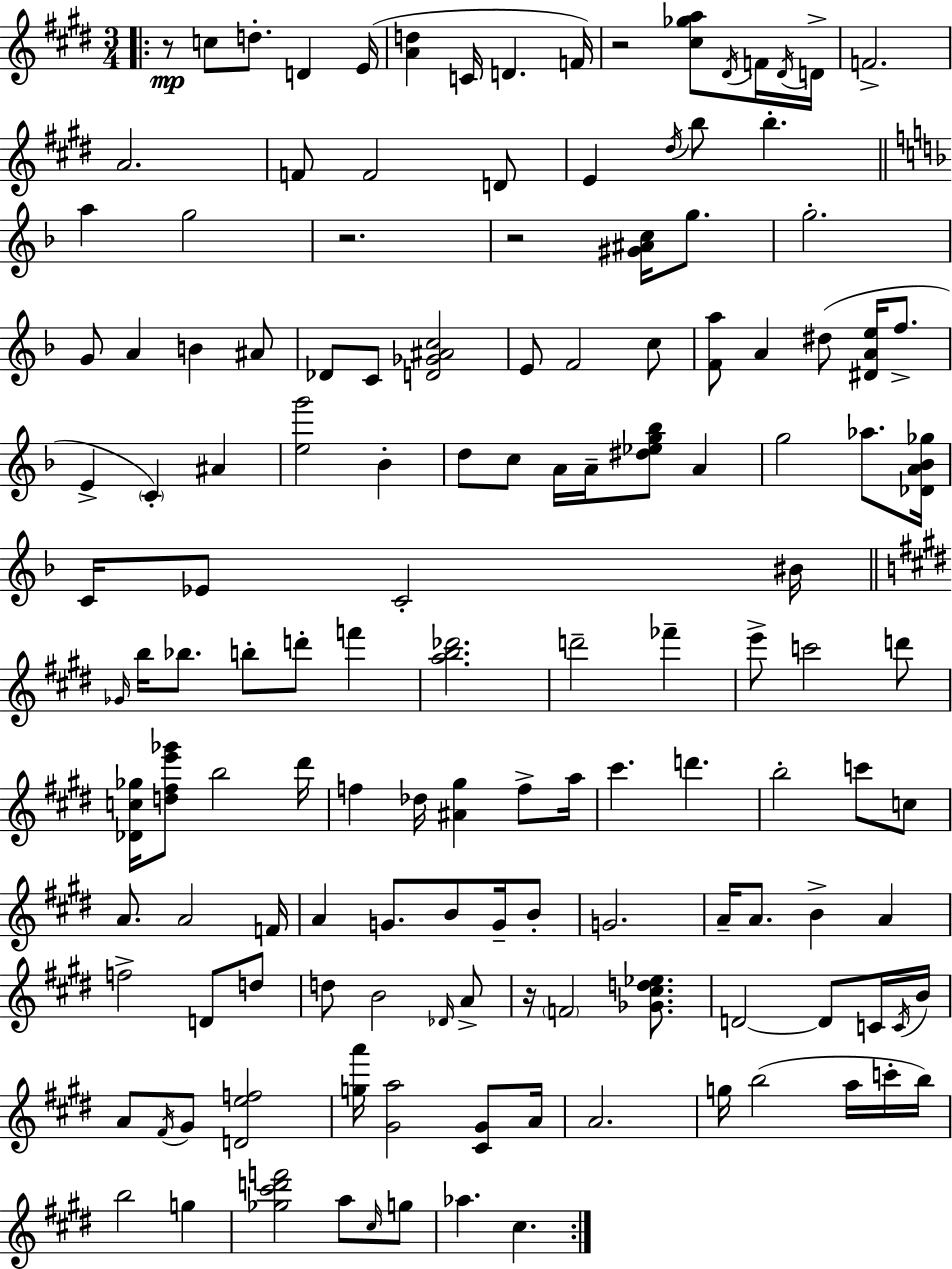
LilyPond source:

{
  \clef treble
  \numericTimeSignature
  \time 3/4
  \key e \major
  \repeat volta 2 { \bar ".|:" r8\mp c''8 d''8.-. d'4 e'16( | <a' d''>4 c'16 d'4. f'16) | r2 <cis'' ges'' a''>8 \acciaccatura { dis'16 } f'16 \acciaccatura { dis'16 } d'16-> | f'2.-> | \break a'2. | f'8 f'2 d'8 | e'4 \acciaccatura { dis''16 } b''8 b''4.-. | \bar "||" \break \key f \major a''4 g''2 | r2. | r2 <gis' ais' c''>16 g''8. | g''2.-. | \break g'8 a'4 b'4 ais'8 | des'8 c'8 <d' ges' ais' c''>2 | e'8 f'2 c''8 | <f' a''>8 a'4 dis''8( <dis' a' e''>16 f''8.-> | \break e'4-> \parenthesize c'4-.) ais'4 | <e'' g'''>2 bes'4-. | d''8 c''8 a'16 a'16-- <dis'' ees'' g'' bes''>8 a'4 | g''2 aes''8. <des' a' bes' ges''>16 | \break c'16 ees'8 c'2-. bis'16 | \bar "||" \break \key e \major \grace { ges'16 } b''16 bes''8. b''8-. d'''8-. f'''4 | <a'' b'' des'''>2. | d'''2-- fes'''4-- | e'''8-> c'''2 d'''8 | \break <des' c'' ges''>16 <d'' fis'' e''' ges'''>8 b''2 dis'''16 | f''4 des''16 <ais' gis''>4 f''8-> a''16 | cis'''4. d'''4. | b''2-. c'''8 c''8 | \break a'8. a'2 f'16 | a'4 g'8. b'8 g'16-- b'8-. | g'2. | a'16-- a'8. b'4-> a'4 | \break f''2-> d'8 d''8 | d''8 b'2 \grace { des'16 } a'8-> | r16 \parenthesize f'2 <ges' cis'' d'' ees''>8. | d'2~ d'8 c'16 \acciaccatura { c'16 } b'16 | \break a'8 \acciaccatura { fis'16 } gis'8 <d' e'' f''>2 | <g'' a'''>16 <gis' a''>2 <cis' gis'>8 a'16 | a'2. | g''16 b''2( a''16 c'''16-. b''16) | \break b''2 g''4 | <ges'' cis''' d''' f'''>2 a''8 \grace { cis''16 } g''8 | aes''4. cis''4. | }
}